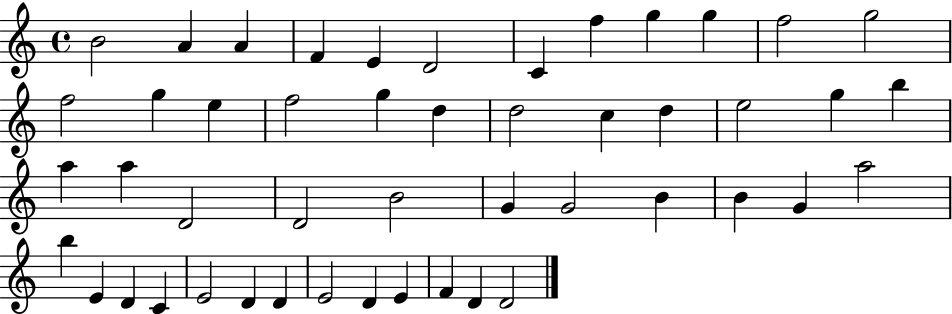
{
  \clef treble
  \time 4/4
  \defaultTimeSignature
  \key c \major
  b'2 a'4 a'4 | f'4 e'4 d'2 | c'4 f''4 g''4 g''4 | f''2 g''2 | \break f''2 g''4 e''4 | f''2 g''4 d''4 | d''2 c''4 d''4 | e''2 g''4 b''4 | \break a''4 a''4 d'2 | d'2 b'2 | g'4 g'2 b'4 | b'4 g'4 a''2 | \break b''4 e'4 d'4 c'4 | e'2 d'4 d'4 | e'2 d'4 e'4 | f'4 d'4 d'2 | \break \bar "|."
}